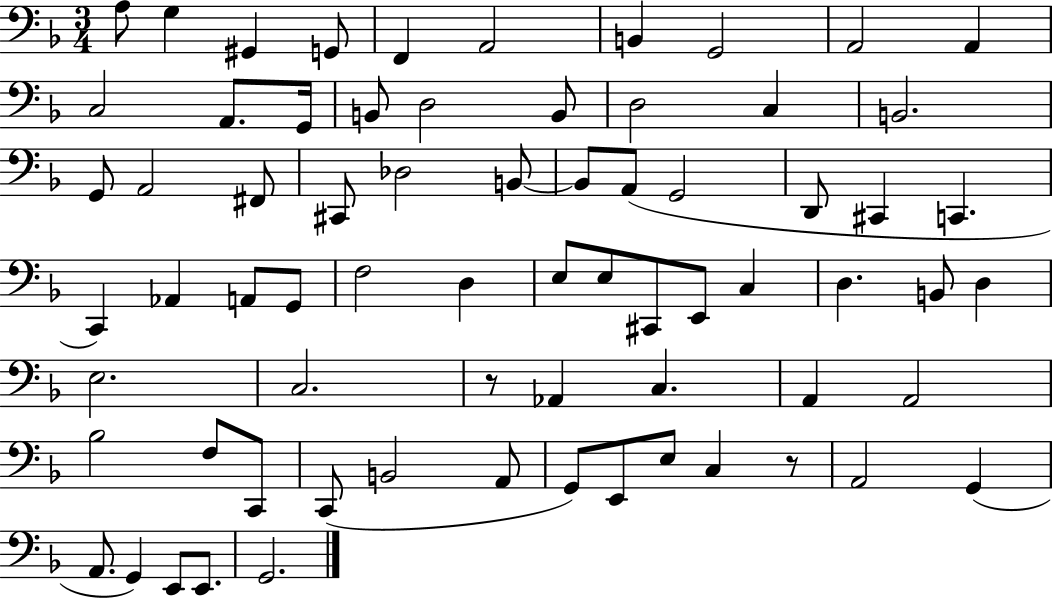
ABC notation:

X:1
T:
M:3/4
L:1/8
K:F clef=bass
A, G,2 ^G,,2 =G,, | F,,2 A,,4 | =B,,2 G,,4 | A,,4 A,,2 |
C,4 A,,3/2 G,,/2 | =B,, D,4 =B,, | D,4 C,2 | =B,,6 |
G,, A,,4 ^F,, | ^C,, _D,4 =B,,- | =B,, (A,, G,,4 | D,, ^C,,2 =C,,3 |
C,,2) _A,,2 =A,, G,, | F,4 D,2 | E, E, ^C,, E,, =C,2 | D,3 =B,, D,2 |
E,6 | C,6 | z _A,,2 C,3 | A,,2 A,,4 |
B,4 F, C,, | (C,, =B,,4 A,, | G,,) E,, E, C,2 z | A,,4 (G,,2 |
A,,3/2 G,,2) E,, E,,3/2 | G,,6 |]